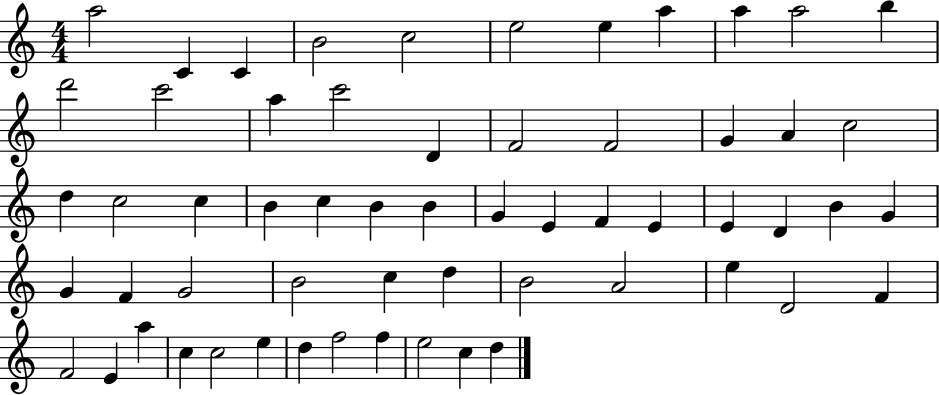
X:1
T:
M:4/4
L:1/8
K:C
a4 C2 C2 | B4 c4 | e4 e2 a2 | a2 a4 b2 |
d'4 c'4 | a2 c'4 D2 | F4 F4 | G2 A2 c4 |
d2 c4 c2 | B2 c2 B2 B2 | G2 E2 F2 E2 | E2 D2 B2 G2 |
G2 F2 G4 | B4 c2 d2 | B4 A4 | e2 D4 F2 |
F4 E2 a2 | c2 c4 e2 | d2 f4 f2 | e4 c2 d2 |]